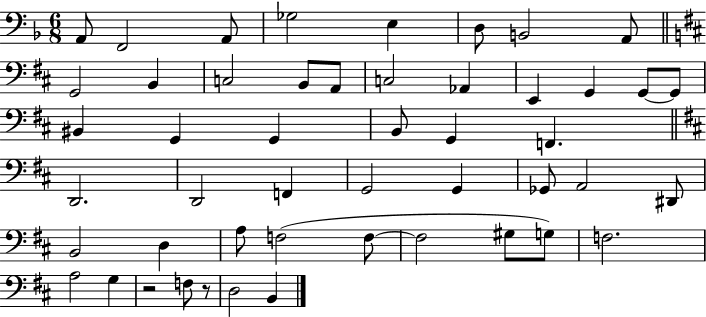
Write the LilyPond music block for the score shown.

{
  \clef bass
  \numericTimeSignature
  \time 6/8
  \key f \major
  a,8 f,2 a,8 | ges2 e4 | d8 b,2 a,8 | \bar "||" \break \key b \minor g,2 b,4 | c2 b,8 a,8 | c2 aes,4 | e,4 g,4 g,8~ g,8 | \break bis,4 g,4 g,4 | b,8 g,4 f,4. | \bar "||" \break \key b \minor d,2. | d,2 f,4 | g,2 g,4 | ges,8 a,2 dis,8 | \break b,2 d4 | a8 f2( f8~ | f2 gis8 g8) | f2. | \break a2 g4 | r2 f8 r8 | d2 b,4 | \bar "|."
}